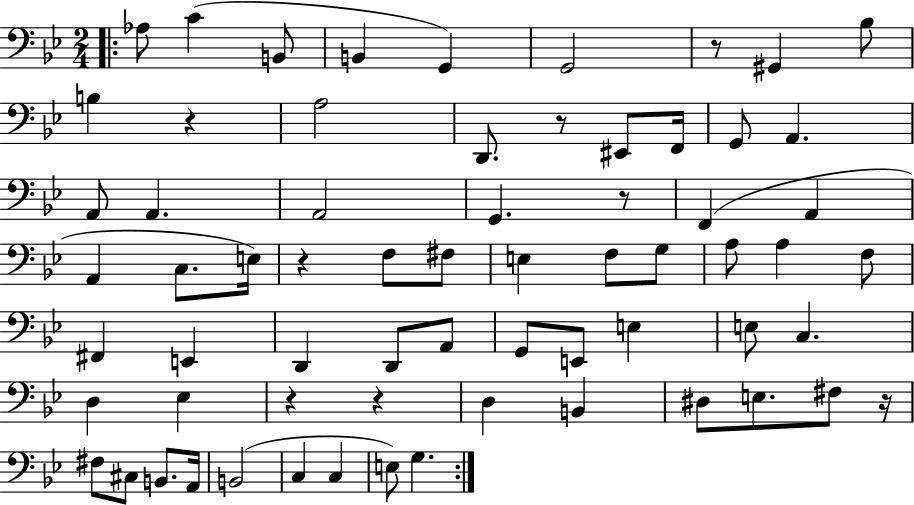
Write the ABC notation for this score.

X:1
T:
M:2/4
L:1/8
K:Bb clef=bass
|: _A, (C2 =B,, | =B,,2 G,,2) | G,,4 | z ^G,,2 B, |
=B,2 z2 | A,4 | D,,3/2 z ^E,, F,,/2 | G,, A,,3 |
A,, A,,3 | A,,4 | G,,3 z | (F,,2 A,,2 |
A,,2 C,3/2 =E,/2) | z2 F, ^F, | =E,2 F, G, | A, A,2 F, |
^F,,2 =E,,2 | D,,2 D,, A,, | G,, =E,, =E,2 | =E, C,3 |
D,2 E,2 | z2 z2 | D,2 =B,,2 | ^D, =E,3/2 ^F, z/2 |
^F, ^C, =B,,3/2 A,,/2 | (=B,,4 | C,2 C,2 | =E,) G,3 :|